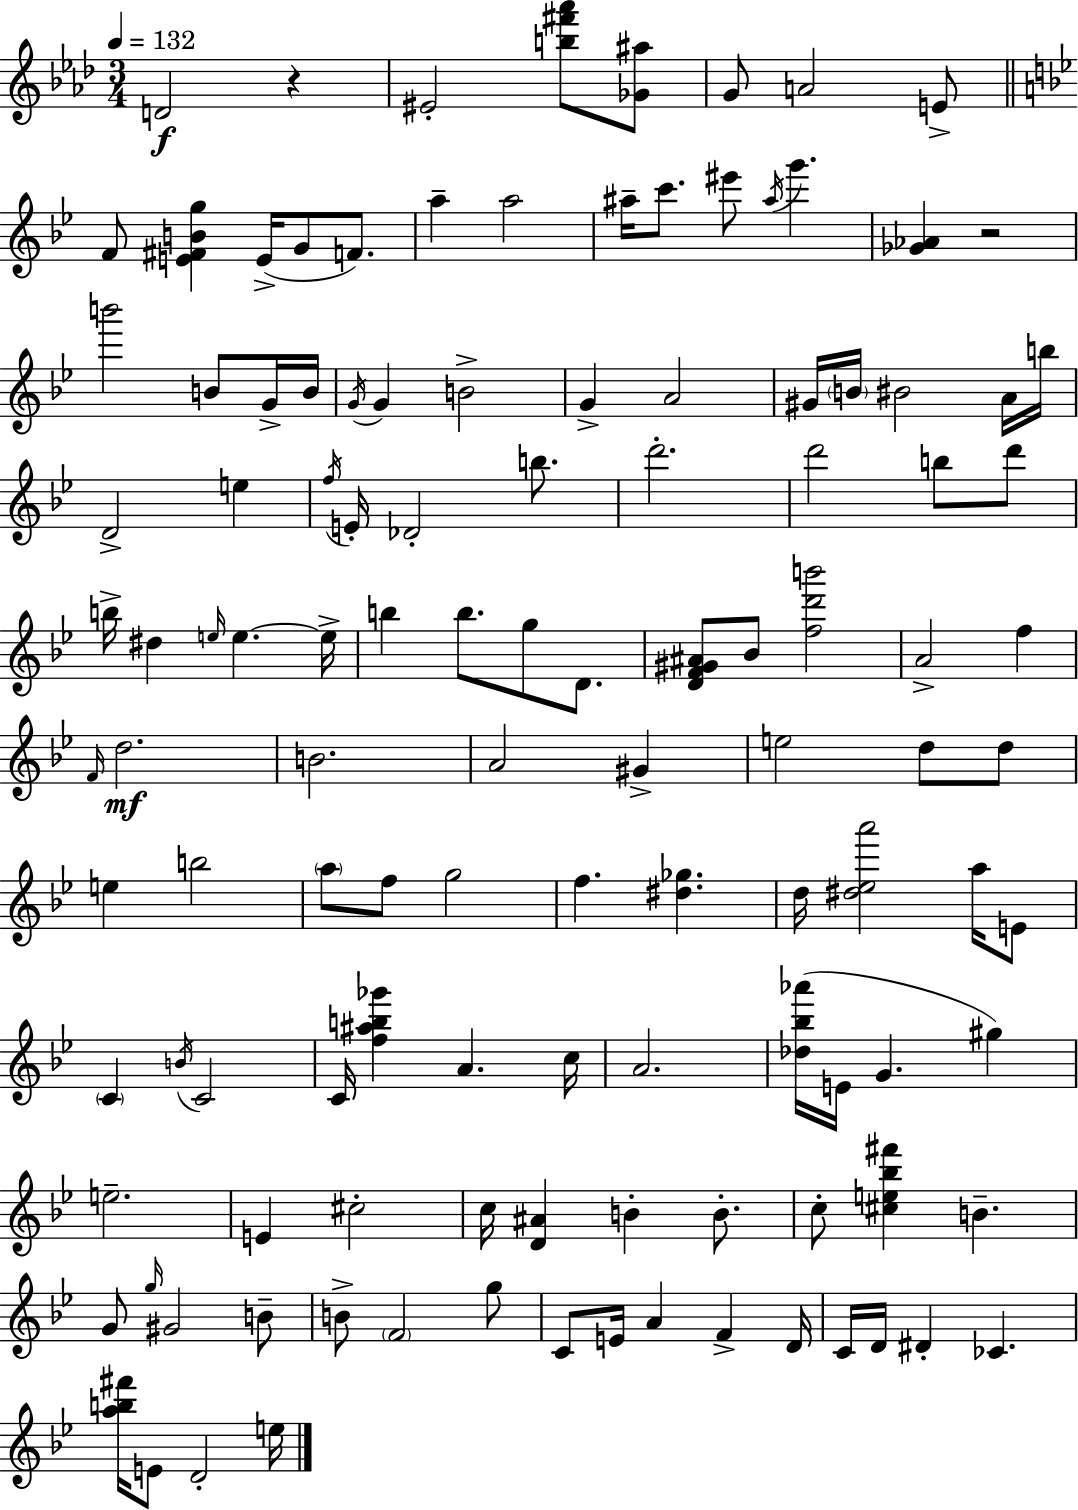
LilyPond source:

{
  \clef treble
  \numericTimeSignature
  \time 3/4
  \key f \minor
  \tempo 4 = 132
  d'2\f r4 | eis'2-. <b'' fis''' aes'''>8 <ges' ais''>8 | g'8 a'2 e'8-> | \bar "||" \break \key bes \major f'8 <e' fis' b' g''>4 e'16->( g'8 f'8.) | a''4-- a''2 | ais''16-- c'''8. eis'''8 \acciaccatura { ais''16 } g'''4. | <ges' aes'>4 r2 | \break b'''2 b'8 g'16-> b'16 | \acciaccatura { g'16 } g'4 b'2-> | g'4-> a'2 | gis'16 \parenthesize b'16 bis'2 a'16 b''16 | \break d'2-> e''4 | \acciaccatura { f''16 } e'16-. des'2-. b''8. | d'''2.-. | d'''2 b''8 d'''8 | \break b''16-> dis''4 \grace { e''16 } e''4.~ e''16-> | b''4 b''8. g''8 d'8. | <d' f' gis' ais'>8 bes'8 <f'' d''' b'''>2 | a'2-> f''4 | \break \grace { f'16 }\mf d''2. | b'2. | a'2 gis'4-> | e''2 d''8 d''8 | \break e''4 b''2 | \parenthesize a''8 f''8 g''2 | f''4. <dis'' ges''>4. | d''16 <dis'' ees'' a'''>2 a''16 e'8 | \break \parenthesize c'4 \acciaccatura { b'16 } c'2 | c'16 <f'' ais'' b'' ges'''>4 a'4. c''16 | a'2. | <des'' bes'' aes'''>16( e'16 g'4. gis''4) | \break e''2.-- | e'4 cis''2-. | c''16 <d' ais'>4 b'4-. b'8.-. | c''8-. <cis'' e'' bes'' fis'''>4 b'4.-- | \break g'8 \grace { g''16 } gis'2 b'8-- | b'8-> \parenthesize f'2 g''8 | c'8 e'16 a'4 f'4-> d'16 | c'16 d'16 dis'4-. ces'4. | \break <a'' b'' fis'''>16 e'8 d'2-. e''16 | \bar "|."
}